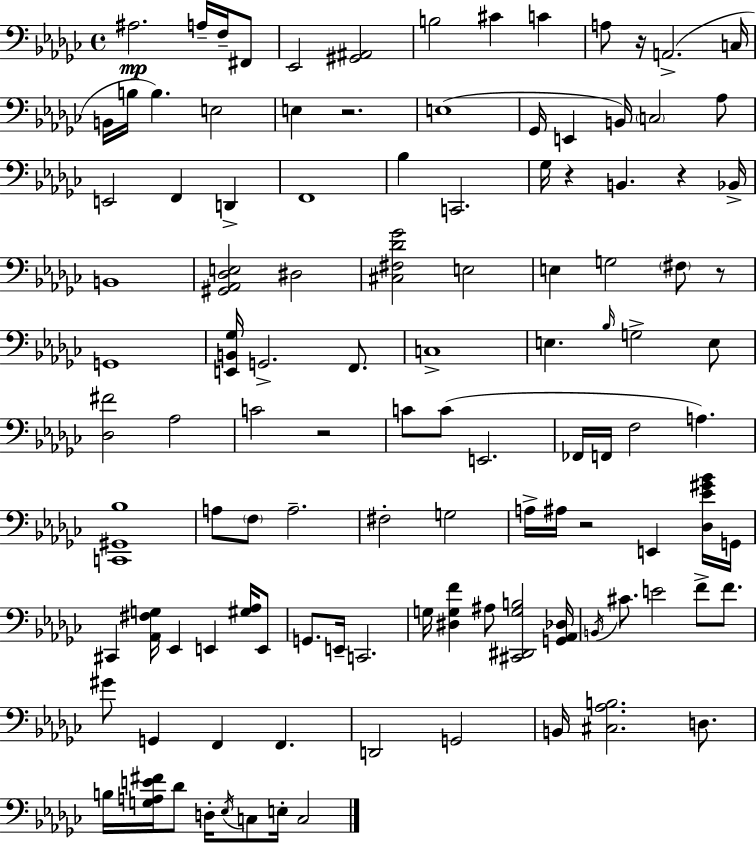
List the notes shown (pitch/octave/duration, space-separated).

A#3/h. A3/s F3/s F#2/e Eb2/h [G#2,A#2]/h B3/h C#4/q C4/q A3/e R/s A2/h. C3/s B2/s B3/s B3/q. E3/h E3/q R/h. E3/w Gb2/s E2/q B2/s C3/h Ab3/e E2/h F2/q D2/q F2/w Bb3/q C2/h. Gb3/s R/q B2/q. R/q Bb2/s B2/w [G#2,Ab2,Db3,E3]/h D#3/h [C#3,F#3,Db4,Gb4]/h E3/h E3/q G3/h F#3/e R/e G2/w [E2,B2,Gb3]/s G2/h. F2/e. C3/w E3/q. {Bb3/s} G3/h E3/e [Db3,F#4]/h Ab3/h C4/h R/h C4/e C4/e E2/h. Fb2/s F2/s F3/h A3/q. [C2,G#2,Bb3]/w A3/e F3/e A3/h. F#3/h G3/h A3/s A#3/s R/h E2/q [Db3,Eb4,G#4,Bb4]/s G2/s C#2/q [Ab2,F#3,G3]/s Eb2/q E2/q [G#3,Ab3]/s E2/e G2/e. E2/s C2/h. G3/s [D#3,G3,F4]/q A#3/e [C#2,D#2,G3,B3]/h [G2,Ab2,Db3]/s {B2/s} C#4/e. E4/h F4/e F4/e. G#4/e G2/q F2/q F2/q. D2/h G2/h B2/s [C#3,Ab3,B3]/h. D3/e. B3/s [G3,A3,E4,F#4]/s Db4/e D3/s {Eb3/s} C3/e E3/s C3/h